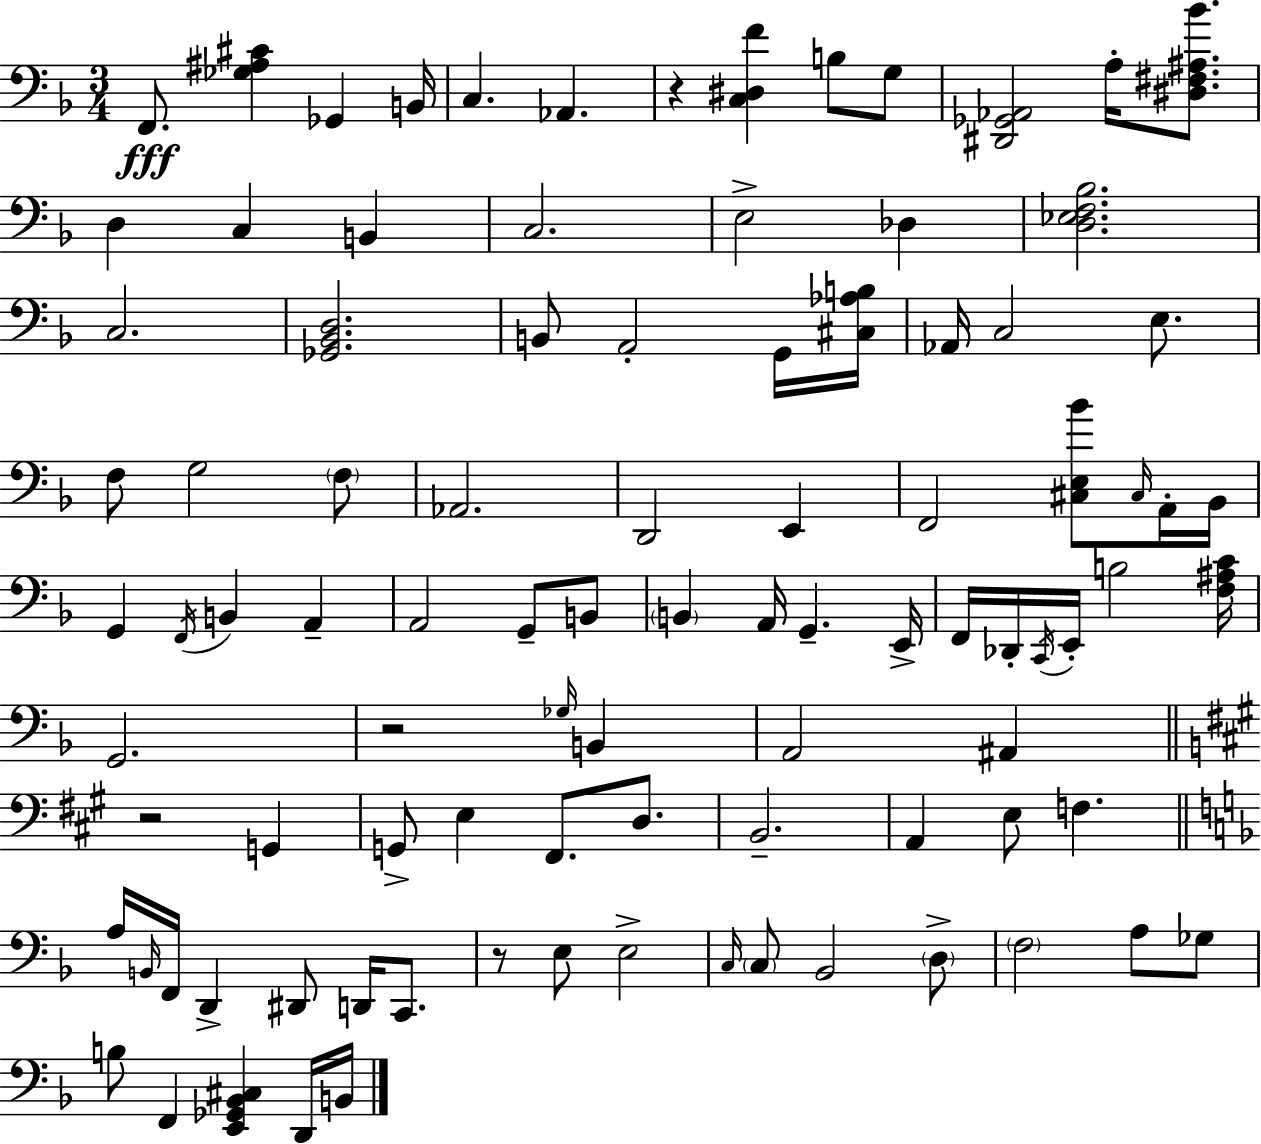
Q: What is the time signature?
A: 3/4